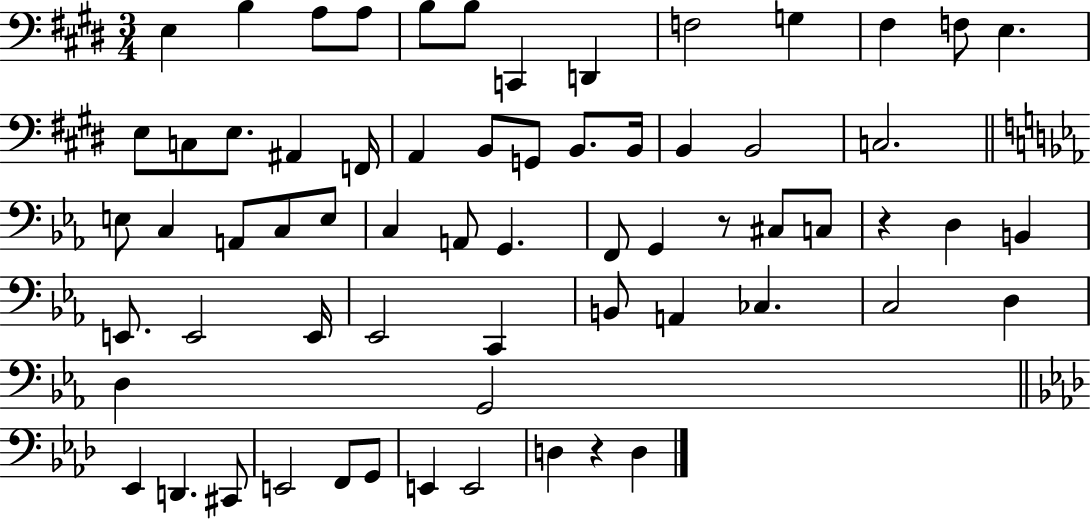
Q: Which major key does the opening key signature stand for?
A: E major